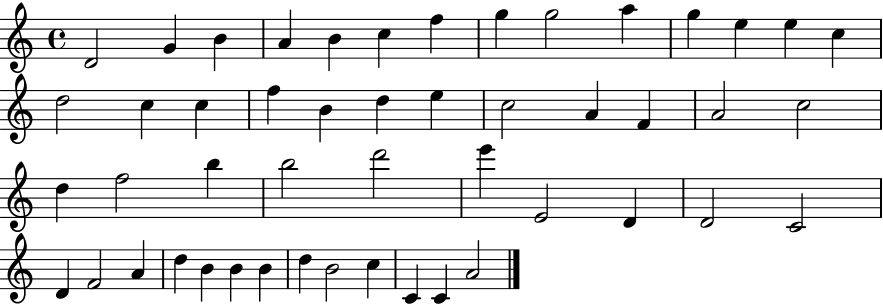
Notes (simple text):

D4/h G4/q B4/q A4/q B4/q C5/q F5/q G5/q G5/h A5/q G5/q E5/q E5/q C5/q D5/h C5/q C5/q F5/q B4/q D5/q E5/q C5/h A4/q F4/q A4/h C5/h D5/q F5/h B5/q B5/h D6/h E6/q E4/h D4/q D4/h C4/h D4/q F4/h A4/q D5/q B4/q B4/q B4/q D5/q B4/h C5/q C4/q C4/q A4/h